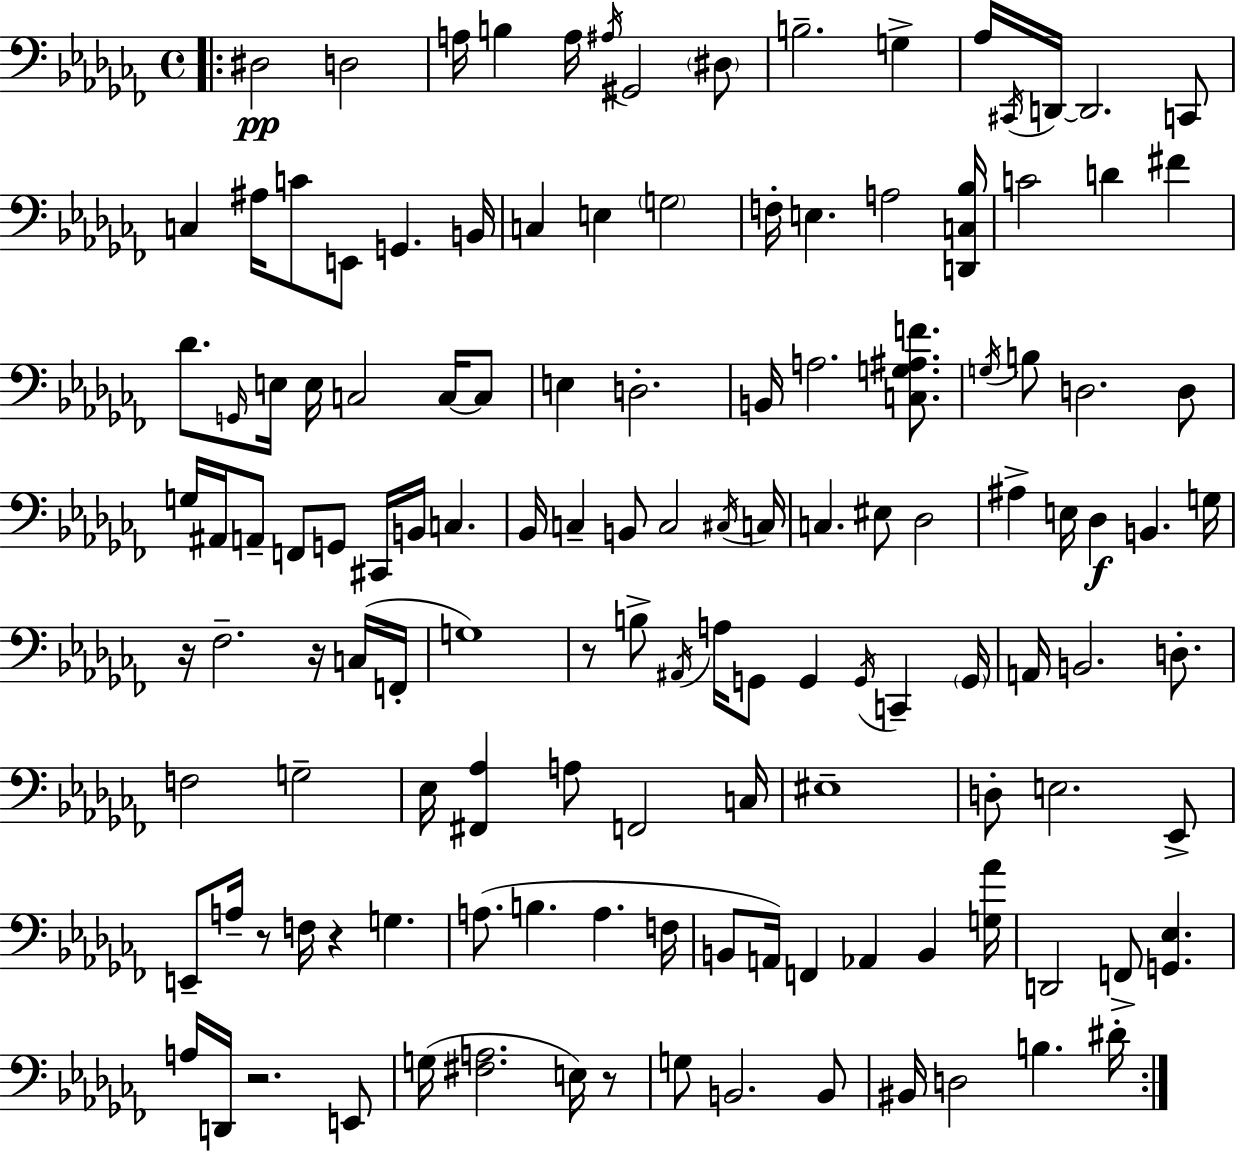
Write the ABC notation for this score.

X:1
T:
M:C
L:1/8
K:Abm clef=bass
|: !pp!^D,4 =D,4 | =A,/2 =B,2 =A,/2 {/^A,/2} ^G,,4 ^D, | !tenuto!=B,6 !accent!=G,2 | A,/2 {/^C,,/2} =D,,/2- =D,,6 =C,, |
=C,2 ^A,/2 =C =E,, =G,,3 =B,,/2 | =C,2 =E,2 =G,4 | .=F,/2 =E,3 =A,4 [=D,,=C,B,]/2 | =C4 =D2 ^F2 |
D3/2 {=G,,/2} =E,/2 =E,/2 =C,4 =C,/2- =C, | =E,2 .=D,6 | =B,,/2 =A,6 [=C,=G,^A,=F]3/2 | {/=G,/2} =B, =D,6 =D, |
=G,/2 ^A,,/2 !tenuto!=A,, =F,, =G,, ^C,,/2 =B,,/2 =C,3 | B,,/2 !tenuto!=C,2 =B,, =C,4 {/^C,/2} =C,/2 | =C,3 ^E, D,4 | !accent!^A,2 =E,/2 !f!D,2 =B,,3 =G,/2 |
z/2 !tenuto!F,6 z/2 (=C,/2 .=F,,/2 | =G,8) | z !accent!=B, {/^A,,/2} =A,/2 =G,, =G,,2 {/=G,,/2} !tenuto!=C,,2 =G,,/2 | =A,,/2 =B,,6 .=D,3/2 |
=F,4 !tenuto!=G,4 | E,/2 [^F,,A,]2 =A, =F,,4 =C,/2 | !tenuto!^E,8 | .=D, =E,6 !accent!_E,, |
!tenuto!=E,, !tenuto!=A,/2 z =F,/2 z2 =G,3 | (=A,3/2 =B,3 =A,3 =F,/2 | =B,, =A,,/2) =F,,2 _A,,2 =B,,2 [=G,_A]/2 | =D,,4 !accent!=F,, [=G,,E,]3 |
=A,/2 =D,,/2 z6 =E,, | (=G,/2 [^F,=A,]6 =E,/2) z | =G, =B,,6 =B,, | ^B,,/2 =D,4 =B,3 .^D/2 :|